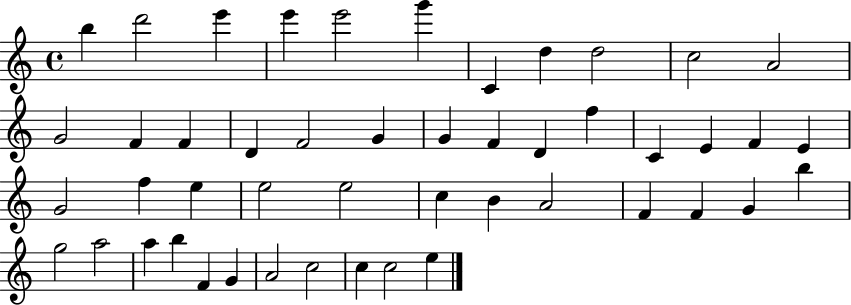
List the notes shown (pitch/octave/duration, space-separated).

B5/q D6/h E6/q E6/q E6/h G6/q C4/q D5/q D5/h C5/h A4/h G4/h F4/q F4/q D4/q F4/h G4/q G4/q F4/q D4/q F5/q C4/q E4/q F4/q E4/q G4/h F5/q E5/q E5/h E5/h C5/q B4/q A4/h F4/q F4/q G4/q B5/q G5/h A5/h A5/q B5/q F4/q G4/q A4/h C5/h C5/q C5/h E5/q